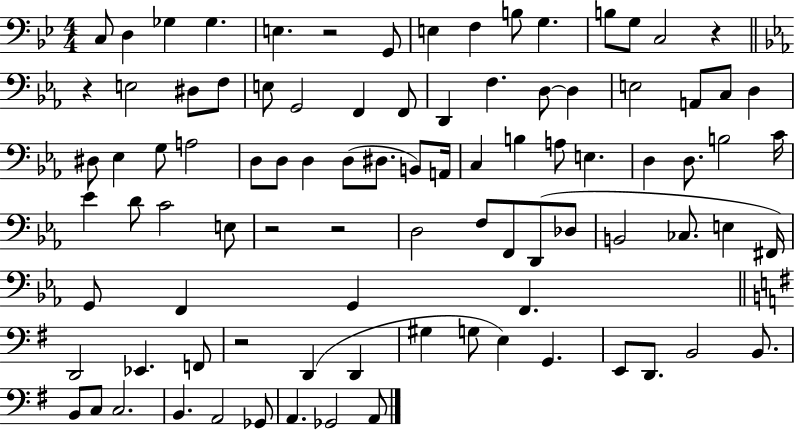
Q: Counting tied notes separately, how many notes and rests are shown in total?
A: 92